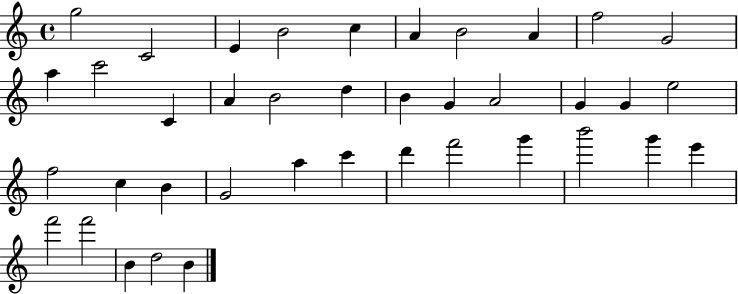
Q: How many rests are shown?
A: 0